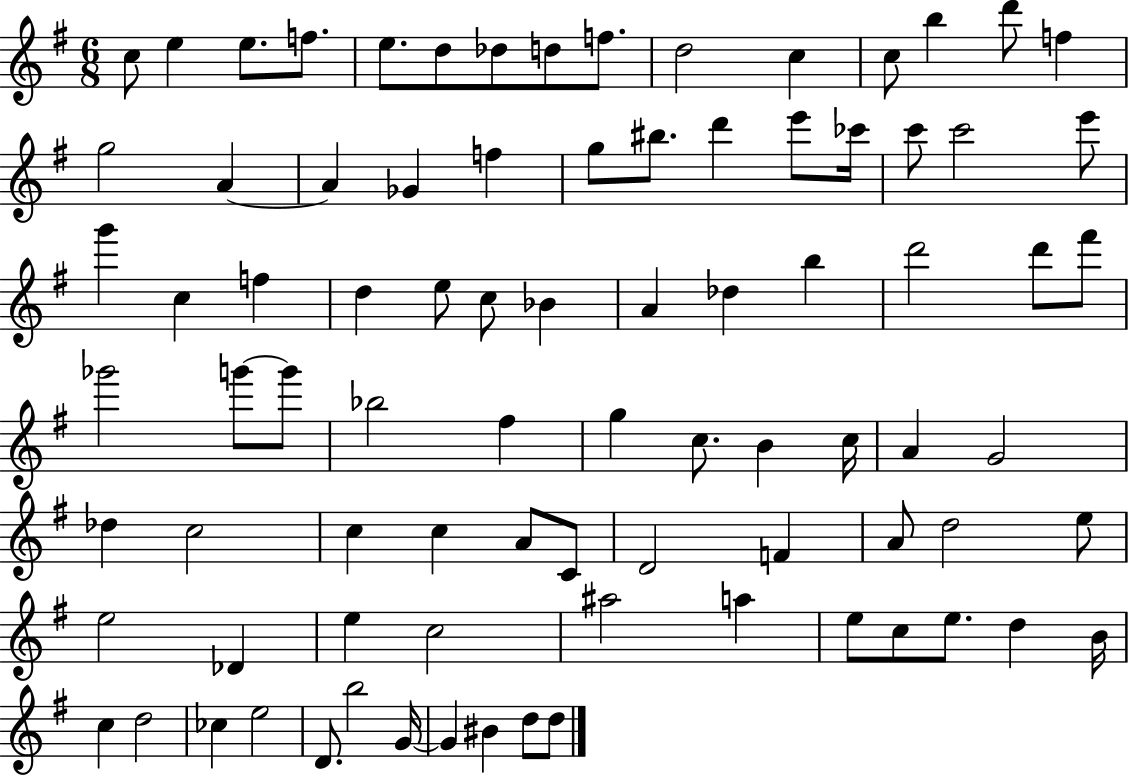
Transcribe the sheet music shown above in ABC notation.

X:1
T:
M:6/8
L:1/8
K:G
c e2 e3/2 =f3/2 | e3/2 d _d =d =f3/2 | d4 c2 | c b2 d' =f2 |
g4 A2- | A2 _G2 =f2 | g ^b3/2 d'2 e' _c'/2 | c' c'4 e' |
g'2 c2 =f2 | d2 e c _B2 | A2 _d2 b2 | d'4 d' f' |
_g'4 =g'- =g' | _b4 f2 | g2 c3/2 B2 c/2 | A2 G4 |
_d2 c4 | c2 c2 A C | D4 =F2 | A d4 e |
e4 _D2 | e2 c4 | ^a4 =a2 | e c e3/2 d2 B/2 |
c2 d4 | _c2 e4 | D3/2 b4 G/2- | G2 ^B2 d d |]